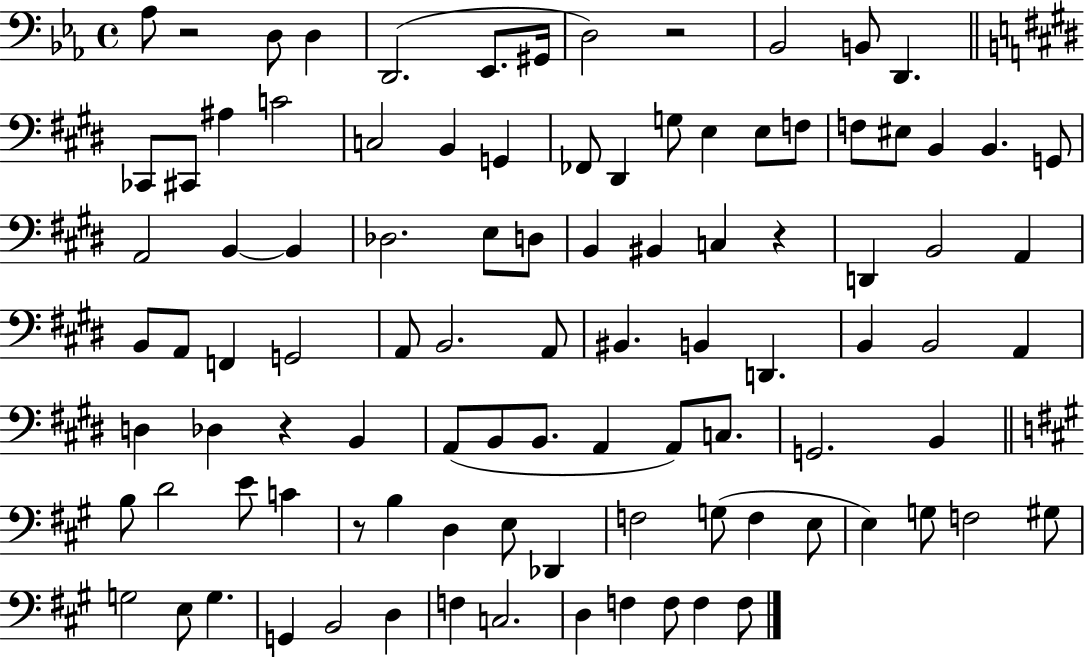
{
  \clef bass
  \time 4/4
  \defaultTimeSignature
  \key ees \major
  aes8 r2 d8 d4 | d,2.( ees,8. gis,16 | d2) r2 | bes,2 b,8 d,4. | \break \bar "||" \break \key e \major ces,8 cis,8 ais4 c'2 | c2 b,4 g,4 | fes,8 dis,4 g8 e4 e8 f8 | f8 eis8 b,4 b,4. g,8 | \break a,2 b,4~ b,4 | des2. e8 d8 | b,4 bis,4 c4 r4 | d,4 b,2 a,4 | \break b,8 a,8 f,4 g,2 | a,8 b,2. a,8 | bis,4. b,4 d,4. | b,4 b,2 a,4 | \break d4 des4 r4 b,4 | a,8( b,8 b,8. a,4 a,8) c8. | g,2. b,4 | \bar "||" \break \key a \major b8 d'2 e'8 c'4 | r8 b4 d4 e8 des,4 | f2 g8( f4 e8 | e4) g8 f2 gis8 | \break g2 e8 g4. | g,4 b,2 d4 | f4 c2. | d4 f4 f8 f4 f8 | \break \bar "|."
}